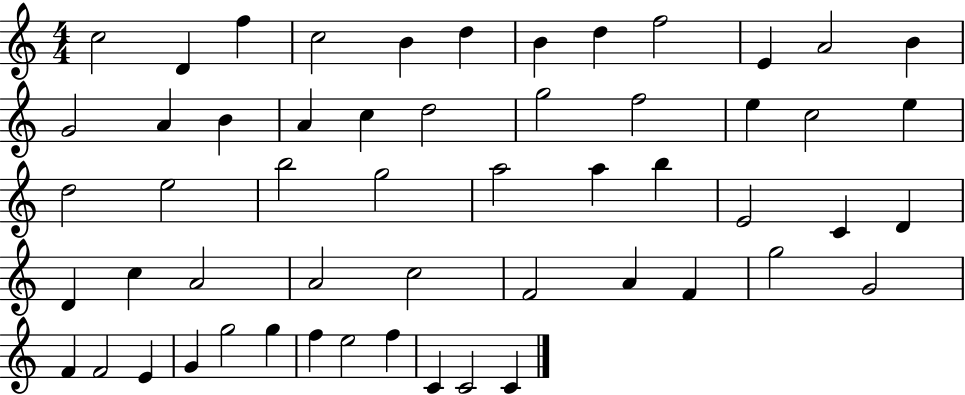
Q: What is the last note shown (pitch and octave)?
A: C4